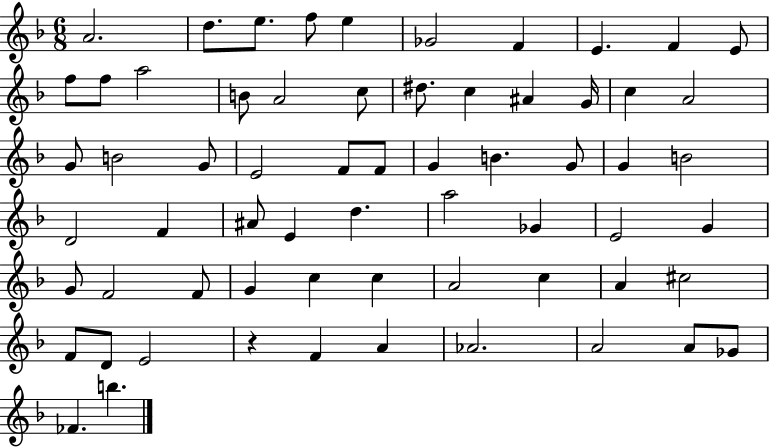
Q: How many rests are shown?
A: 1